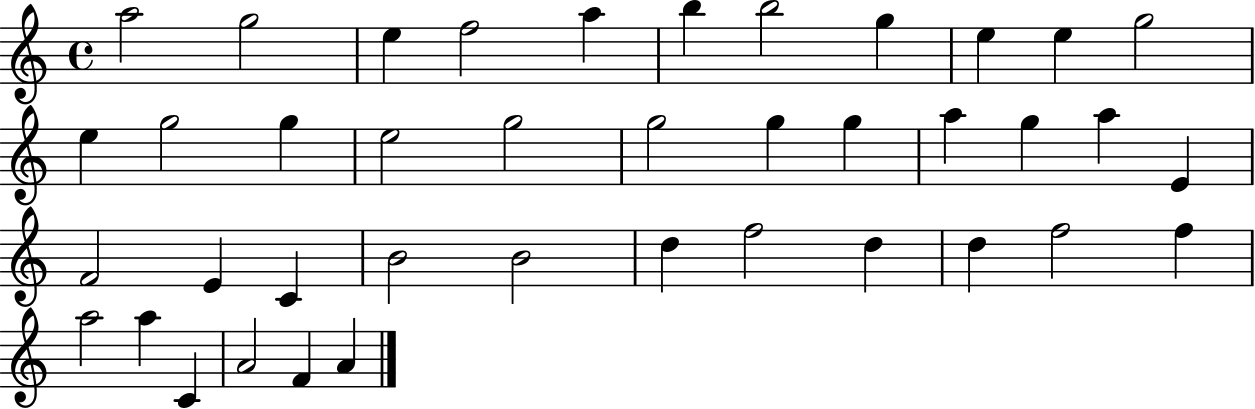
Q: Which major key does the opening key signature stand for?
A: C major